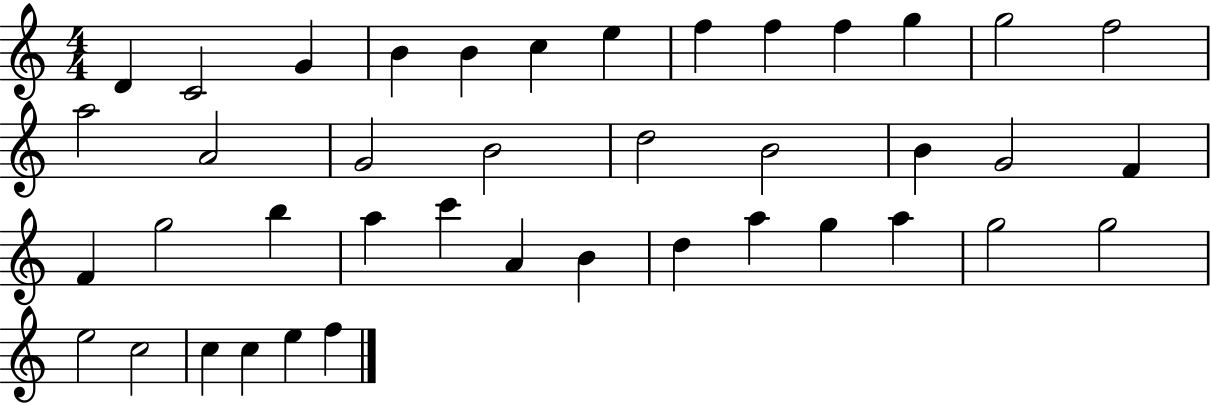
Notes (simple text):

D4/q C4/h G4/q B4/q B4/q C5/q E5/q F5/q F5/q F5/q G5/q G5/h F5/h A5/h A4/h G4/h B4/h D5/h B4/h B4/q G4/h F4/q F4/q G5/h B5/q A5/q C6/q A4/q B4/q D5/q A5/q G5/q A5/q G5/h G5/h E5/h C5/h C5/q C5/q E5/q F5/q